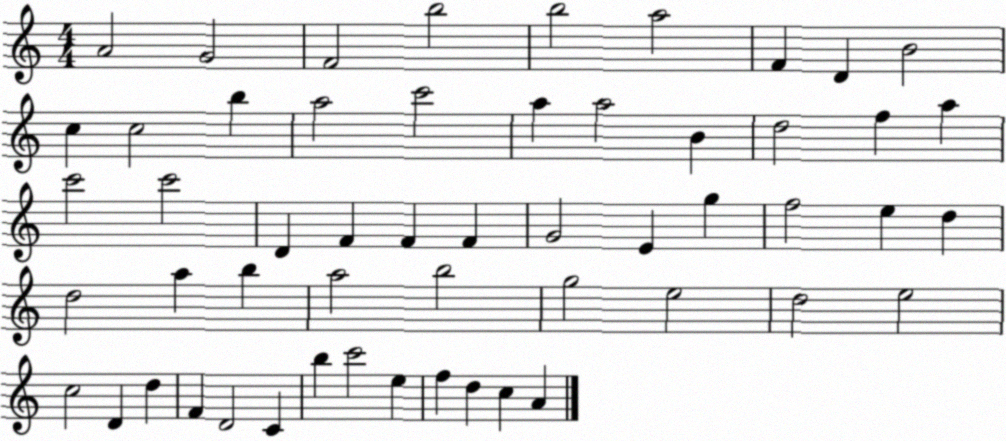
X:1
T:
M:4/4
L:1/8
K:C
A4 G4 | F4 b4 | b4 a4 | F2 D2 B4 |
c2 c4 b2 | a4 c'4 | a2 a4 B2 | d4 f2 a2 |
c'4 c'4 | D2 F2 F2 F2 | G4 E2 g2 | f4 e2 d2 |
d4 a2 b2 | a4 b4 | g4 e4 | d4 e4 |
c4 D2 d2 | F2 D4 C2 | b2 c'4 e2 | f2 d2 c2 A2 |]